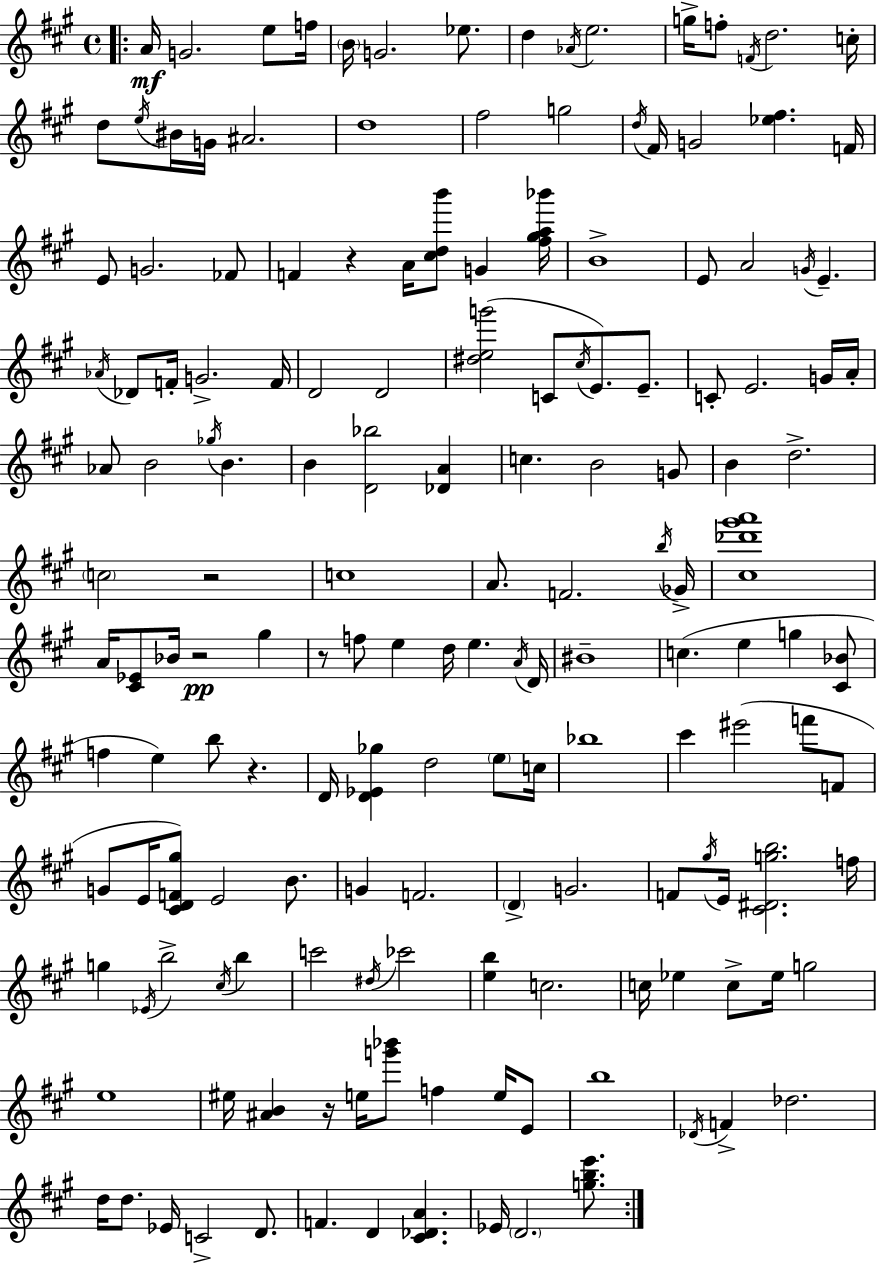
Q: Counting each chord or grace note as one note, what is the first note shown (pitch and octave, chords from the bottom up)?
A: A4